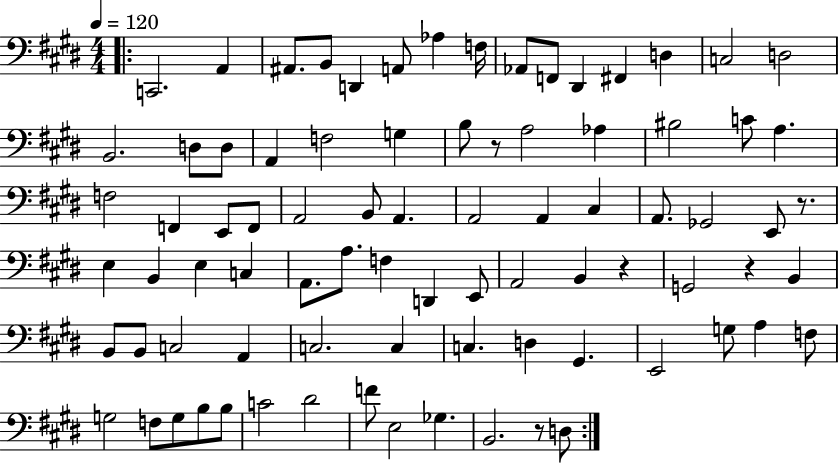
C2/h. A2/q A#2/e. B2/e D2/q A2/e Ab3/q F3/s Ab2/e F2/e D#2/q F#2/q D3/q C3/h D3/h B2/h. D3/e D3/e A2/q F3/h G3/q B3/e R/e A3/h Ab3/q B#3/h C4/e A3/q. F3/h F2/q E2/e F2/e A2/h B2/e A2/q. A2/h A2/q C#3/q A2/e. Gb2/h E2/e R/e. E3/q B2/q E3/q C3/q A2/e. A3/e. F3/q D2/q E2/e A2/h B2/q R/q G2/h R/q B2/q B2/e B2/e C3/h A2/q C3/h. C3/q C3/q. D3/q G#2/q. E2/h G3/e A3/q F3/e G3/h F3/e G3/e B3/e B3/e C4/h D#4/h F4/e E3/h Gb3/q. B2/h. R/e D3/e